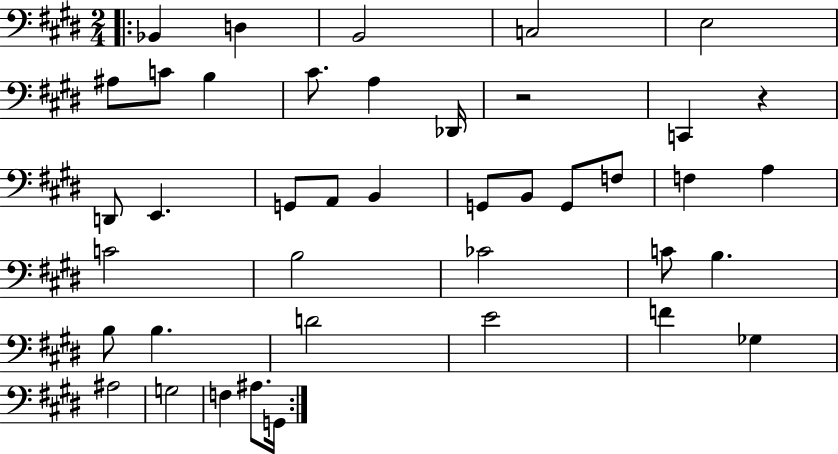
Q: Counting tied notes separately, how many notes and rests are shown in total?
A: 41